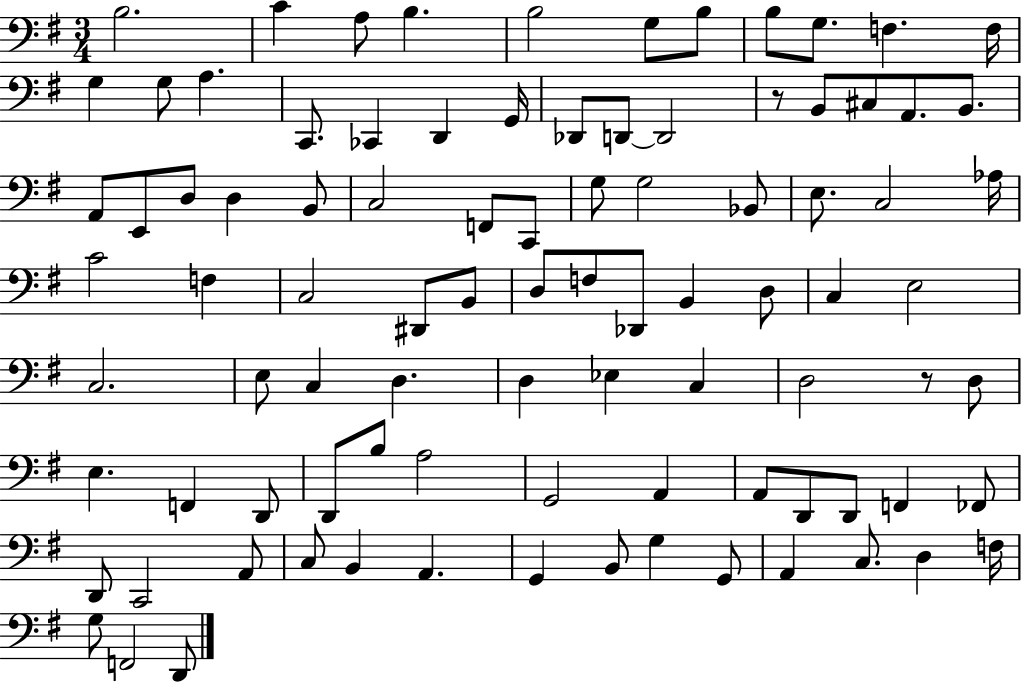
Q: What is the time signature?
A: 3/4